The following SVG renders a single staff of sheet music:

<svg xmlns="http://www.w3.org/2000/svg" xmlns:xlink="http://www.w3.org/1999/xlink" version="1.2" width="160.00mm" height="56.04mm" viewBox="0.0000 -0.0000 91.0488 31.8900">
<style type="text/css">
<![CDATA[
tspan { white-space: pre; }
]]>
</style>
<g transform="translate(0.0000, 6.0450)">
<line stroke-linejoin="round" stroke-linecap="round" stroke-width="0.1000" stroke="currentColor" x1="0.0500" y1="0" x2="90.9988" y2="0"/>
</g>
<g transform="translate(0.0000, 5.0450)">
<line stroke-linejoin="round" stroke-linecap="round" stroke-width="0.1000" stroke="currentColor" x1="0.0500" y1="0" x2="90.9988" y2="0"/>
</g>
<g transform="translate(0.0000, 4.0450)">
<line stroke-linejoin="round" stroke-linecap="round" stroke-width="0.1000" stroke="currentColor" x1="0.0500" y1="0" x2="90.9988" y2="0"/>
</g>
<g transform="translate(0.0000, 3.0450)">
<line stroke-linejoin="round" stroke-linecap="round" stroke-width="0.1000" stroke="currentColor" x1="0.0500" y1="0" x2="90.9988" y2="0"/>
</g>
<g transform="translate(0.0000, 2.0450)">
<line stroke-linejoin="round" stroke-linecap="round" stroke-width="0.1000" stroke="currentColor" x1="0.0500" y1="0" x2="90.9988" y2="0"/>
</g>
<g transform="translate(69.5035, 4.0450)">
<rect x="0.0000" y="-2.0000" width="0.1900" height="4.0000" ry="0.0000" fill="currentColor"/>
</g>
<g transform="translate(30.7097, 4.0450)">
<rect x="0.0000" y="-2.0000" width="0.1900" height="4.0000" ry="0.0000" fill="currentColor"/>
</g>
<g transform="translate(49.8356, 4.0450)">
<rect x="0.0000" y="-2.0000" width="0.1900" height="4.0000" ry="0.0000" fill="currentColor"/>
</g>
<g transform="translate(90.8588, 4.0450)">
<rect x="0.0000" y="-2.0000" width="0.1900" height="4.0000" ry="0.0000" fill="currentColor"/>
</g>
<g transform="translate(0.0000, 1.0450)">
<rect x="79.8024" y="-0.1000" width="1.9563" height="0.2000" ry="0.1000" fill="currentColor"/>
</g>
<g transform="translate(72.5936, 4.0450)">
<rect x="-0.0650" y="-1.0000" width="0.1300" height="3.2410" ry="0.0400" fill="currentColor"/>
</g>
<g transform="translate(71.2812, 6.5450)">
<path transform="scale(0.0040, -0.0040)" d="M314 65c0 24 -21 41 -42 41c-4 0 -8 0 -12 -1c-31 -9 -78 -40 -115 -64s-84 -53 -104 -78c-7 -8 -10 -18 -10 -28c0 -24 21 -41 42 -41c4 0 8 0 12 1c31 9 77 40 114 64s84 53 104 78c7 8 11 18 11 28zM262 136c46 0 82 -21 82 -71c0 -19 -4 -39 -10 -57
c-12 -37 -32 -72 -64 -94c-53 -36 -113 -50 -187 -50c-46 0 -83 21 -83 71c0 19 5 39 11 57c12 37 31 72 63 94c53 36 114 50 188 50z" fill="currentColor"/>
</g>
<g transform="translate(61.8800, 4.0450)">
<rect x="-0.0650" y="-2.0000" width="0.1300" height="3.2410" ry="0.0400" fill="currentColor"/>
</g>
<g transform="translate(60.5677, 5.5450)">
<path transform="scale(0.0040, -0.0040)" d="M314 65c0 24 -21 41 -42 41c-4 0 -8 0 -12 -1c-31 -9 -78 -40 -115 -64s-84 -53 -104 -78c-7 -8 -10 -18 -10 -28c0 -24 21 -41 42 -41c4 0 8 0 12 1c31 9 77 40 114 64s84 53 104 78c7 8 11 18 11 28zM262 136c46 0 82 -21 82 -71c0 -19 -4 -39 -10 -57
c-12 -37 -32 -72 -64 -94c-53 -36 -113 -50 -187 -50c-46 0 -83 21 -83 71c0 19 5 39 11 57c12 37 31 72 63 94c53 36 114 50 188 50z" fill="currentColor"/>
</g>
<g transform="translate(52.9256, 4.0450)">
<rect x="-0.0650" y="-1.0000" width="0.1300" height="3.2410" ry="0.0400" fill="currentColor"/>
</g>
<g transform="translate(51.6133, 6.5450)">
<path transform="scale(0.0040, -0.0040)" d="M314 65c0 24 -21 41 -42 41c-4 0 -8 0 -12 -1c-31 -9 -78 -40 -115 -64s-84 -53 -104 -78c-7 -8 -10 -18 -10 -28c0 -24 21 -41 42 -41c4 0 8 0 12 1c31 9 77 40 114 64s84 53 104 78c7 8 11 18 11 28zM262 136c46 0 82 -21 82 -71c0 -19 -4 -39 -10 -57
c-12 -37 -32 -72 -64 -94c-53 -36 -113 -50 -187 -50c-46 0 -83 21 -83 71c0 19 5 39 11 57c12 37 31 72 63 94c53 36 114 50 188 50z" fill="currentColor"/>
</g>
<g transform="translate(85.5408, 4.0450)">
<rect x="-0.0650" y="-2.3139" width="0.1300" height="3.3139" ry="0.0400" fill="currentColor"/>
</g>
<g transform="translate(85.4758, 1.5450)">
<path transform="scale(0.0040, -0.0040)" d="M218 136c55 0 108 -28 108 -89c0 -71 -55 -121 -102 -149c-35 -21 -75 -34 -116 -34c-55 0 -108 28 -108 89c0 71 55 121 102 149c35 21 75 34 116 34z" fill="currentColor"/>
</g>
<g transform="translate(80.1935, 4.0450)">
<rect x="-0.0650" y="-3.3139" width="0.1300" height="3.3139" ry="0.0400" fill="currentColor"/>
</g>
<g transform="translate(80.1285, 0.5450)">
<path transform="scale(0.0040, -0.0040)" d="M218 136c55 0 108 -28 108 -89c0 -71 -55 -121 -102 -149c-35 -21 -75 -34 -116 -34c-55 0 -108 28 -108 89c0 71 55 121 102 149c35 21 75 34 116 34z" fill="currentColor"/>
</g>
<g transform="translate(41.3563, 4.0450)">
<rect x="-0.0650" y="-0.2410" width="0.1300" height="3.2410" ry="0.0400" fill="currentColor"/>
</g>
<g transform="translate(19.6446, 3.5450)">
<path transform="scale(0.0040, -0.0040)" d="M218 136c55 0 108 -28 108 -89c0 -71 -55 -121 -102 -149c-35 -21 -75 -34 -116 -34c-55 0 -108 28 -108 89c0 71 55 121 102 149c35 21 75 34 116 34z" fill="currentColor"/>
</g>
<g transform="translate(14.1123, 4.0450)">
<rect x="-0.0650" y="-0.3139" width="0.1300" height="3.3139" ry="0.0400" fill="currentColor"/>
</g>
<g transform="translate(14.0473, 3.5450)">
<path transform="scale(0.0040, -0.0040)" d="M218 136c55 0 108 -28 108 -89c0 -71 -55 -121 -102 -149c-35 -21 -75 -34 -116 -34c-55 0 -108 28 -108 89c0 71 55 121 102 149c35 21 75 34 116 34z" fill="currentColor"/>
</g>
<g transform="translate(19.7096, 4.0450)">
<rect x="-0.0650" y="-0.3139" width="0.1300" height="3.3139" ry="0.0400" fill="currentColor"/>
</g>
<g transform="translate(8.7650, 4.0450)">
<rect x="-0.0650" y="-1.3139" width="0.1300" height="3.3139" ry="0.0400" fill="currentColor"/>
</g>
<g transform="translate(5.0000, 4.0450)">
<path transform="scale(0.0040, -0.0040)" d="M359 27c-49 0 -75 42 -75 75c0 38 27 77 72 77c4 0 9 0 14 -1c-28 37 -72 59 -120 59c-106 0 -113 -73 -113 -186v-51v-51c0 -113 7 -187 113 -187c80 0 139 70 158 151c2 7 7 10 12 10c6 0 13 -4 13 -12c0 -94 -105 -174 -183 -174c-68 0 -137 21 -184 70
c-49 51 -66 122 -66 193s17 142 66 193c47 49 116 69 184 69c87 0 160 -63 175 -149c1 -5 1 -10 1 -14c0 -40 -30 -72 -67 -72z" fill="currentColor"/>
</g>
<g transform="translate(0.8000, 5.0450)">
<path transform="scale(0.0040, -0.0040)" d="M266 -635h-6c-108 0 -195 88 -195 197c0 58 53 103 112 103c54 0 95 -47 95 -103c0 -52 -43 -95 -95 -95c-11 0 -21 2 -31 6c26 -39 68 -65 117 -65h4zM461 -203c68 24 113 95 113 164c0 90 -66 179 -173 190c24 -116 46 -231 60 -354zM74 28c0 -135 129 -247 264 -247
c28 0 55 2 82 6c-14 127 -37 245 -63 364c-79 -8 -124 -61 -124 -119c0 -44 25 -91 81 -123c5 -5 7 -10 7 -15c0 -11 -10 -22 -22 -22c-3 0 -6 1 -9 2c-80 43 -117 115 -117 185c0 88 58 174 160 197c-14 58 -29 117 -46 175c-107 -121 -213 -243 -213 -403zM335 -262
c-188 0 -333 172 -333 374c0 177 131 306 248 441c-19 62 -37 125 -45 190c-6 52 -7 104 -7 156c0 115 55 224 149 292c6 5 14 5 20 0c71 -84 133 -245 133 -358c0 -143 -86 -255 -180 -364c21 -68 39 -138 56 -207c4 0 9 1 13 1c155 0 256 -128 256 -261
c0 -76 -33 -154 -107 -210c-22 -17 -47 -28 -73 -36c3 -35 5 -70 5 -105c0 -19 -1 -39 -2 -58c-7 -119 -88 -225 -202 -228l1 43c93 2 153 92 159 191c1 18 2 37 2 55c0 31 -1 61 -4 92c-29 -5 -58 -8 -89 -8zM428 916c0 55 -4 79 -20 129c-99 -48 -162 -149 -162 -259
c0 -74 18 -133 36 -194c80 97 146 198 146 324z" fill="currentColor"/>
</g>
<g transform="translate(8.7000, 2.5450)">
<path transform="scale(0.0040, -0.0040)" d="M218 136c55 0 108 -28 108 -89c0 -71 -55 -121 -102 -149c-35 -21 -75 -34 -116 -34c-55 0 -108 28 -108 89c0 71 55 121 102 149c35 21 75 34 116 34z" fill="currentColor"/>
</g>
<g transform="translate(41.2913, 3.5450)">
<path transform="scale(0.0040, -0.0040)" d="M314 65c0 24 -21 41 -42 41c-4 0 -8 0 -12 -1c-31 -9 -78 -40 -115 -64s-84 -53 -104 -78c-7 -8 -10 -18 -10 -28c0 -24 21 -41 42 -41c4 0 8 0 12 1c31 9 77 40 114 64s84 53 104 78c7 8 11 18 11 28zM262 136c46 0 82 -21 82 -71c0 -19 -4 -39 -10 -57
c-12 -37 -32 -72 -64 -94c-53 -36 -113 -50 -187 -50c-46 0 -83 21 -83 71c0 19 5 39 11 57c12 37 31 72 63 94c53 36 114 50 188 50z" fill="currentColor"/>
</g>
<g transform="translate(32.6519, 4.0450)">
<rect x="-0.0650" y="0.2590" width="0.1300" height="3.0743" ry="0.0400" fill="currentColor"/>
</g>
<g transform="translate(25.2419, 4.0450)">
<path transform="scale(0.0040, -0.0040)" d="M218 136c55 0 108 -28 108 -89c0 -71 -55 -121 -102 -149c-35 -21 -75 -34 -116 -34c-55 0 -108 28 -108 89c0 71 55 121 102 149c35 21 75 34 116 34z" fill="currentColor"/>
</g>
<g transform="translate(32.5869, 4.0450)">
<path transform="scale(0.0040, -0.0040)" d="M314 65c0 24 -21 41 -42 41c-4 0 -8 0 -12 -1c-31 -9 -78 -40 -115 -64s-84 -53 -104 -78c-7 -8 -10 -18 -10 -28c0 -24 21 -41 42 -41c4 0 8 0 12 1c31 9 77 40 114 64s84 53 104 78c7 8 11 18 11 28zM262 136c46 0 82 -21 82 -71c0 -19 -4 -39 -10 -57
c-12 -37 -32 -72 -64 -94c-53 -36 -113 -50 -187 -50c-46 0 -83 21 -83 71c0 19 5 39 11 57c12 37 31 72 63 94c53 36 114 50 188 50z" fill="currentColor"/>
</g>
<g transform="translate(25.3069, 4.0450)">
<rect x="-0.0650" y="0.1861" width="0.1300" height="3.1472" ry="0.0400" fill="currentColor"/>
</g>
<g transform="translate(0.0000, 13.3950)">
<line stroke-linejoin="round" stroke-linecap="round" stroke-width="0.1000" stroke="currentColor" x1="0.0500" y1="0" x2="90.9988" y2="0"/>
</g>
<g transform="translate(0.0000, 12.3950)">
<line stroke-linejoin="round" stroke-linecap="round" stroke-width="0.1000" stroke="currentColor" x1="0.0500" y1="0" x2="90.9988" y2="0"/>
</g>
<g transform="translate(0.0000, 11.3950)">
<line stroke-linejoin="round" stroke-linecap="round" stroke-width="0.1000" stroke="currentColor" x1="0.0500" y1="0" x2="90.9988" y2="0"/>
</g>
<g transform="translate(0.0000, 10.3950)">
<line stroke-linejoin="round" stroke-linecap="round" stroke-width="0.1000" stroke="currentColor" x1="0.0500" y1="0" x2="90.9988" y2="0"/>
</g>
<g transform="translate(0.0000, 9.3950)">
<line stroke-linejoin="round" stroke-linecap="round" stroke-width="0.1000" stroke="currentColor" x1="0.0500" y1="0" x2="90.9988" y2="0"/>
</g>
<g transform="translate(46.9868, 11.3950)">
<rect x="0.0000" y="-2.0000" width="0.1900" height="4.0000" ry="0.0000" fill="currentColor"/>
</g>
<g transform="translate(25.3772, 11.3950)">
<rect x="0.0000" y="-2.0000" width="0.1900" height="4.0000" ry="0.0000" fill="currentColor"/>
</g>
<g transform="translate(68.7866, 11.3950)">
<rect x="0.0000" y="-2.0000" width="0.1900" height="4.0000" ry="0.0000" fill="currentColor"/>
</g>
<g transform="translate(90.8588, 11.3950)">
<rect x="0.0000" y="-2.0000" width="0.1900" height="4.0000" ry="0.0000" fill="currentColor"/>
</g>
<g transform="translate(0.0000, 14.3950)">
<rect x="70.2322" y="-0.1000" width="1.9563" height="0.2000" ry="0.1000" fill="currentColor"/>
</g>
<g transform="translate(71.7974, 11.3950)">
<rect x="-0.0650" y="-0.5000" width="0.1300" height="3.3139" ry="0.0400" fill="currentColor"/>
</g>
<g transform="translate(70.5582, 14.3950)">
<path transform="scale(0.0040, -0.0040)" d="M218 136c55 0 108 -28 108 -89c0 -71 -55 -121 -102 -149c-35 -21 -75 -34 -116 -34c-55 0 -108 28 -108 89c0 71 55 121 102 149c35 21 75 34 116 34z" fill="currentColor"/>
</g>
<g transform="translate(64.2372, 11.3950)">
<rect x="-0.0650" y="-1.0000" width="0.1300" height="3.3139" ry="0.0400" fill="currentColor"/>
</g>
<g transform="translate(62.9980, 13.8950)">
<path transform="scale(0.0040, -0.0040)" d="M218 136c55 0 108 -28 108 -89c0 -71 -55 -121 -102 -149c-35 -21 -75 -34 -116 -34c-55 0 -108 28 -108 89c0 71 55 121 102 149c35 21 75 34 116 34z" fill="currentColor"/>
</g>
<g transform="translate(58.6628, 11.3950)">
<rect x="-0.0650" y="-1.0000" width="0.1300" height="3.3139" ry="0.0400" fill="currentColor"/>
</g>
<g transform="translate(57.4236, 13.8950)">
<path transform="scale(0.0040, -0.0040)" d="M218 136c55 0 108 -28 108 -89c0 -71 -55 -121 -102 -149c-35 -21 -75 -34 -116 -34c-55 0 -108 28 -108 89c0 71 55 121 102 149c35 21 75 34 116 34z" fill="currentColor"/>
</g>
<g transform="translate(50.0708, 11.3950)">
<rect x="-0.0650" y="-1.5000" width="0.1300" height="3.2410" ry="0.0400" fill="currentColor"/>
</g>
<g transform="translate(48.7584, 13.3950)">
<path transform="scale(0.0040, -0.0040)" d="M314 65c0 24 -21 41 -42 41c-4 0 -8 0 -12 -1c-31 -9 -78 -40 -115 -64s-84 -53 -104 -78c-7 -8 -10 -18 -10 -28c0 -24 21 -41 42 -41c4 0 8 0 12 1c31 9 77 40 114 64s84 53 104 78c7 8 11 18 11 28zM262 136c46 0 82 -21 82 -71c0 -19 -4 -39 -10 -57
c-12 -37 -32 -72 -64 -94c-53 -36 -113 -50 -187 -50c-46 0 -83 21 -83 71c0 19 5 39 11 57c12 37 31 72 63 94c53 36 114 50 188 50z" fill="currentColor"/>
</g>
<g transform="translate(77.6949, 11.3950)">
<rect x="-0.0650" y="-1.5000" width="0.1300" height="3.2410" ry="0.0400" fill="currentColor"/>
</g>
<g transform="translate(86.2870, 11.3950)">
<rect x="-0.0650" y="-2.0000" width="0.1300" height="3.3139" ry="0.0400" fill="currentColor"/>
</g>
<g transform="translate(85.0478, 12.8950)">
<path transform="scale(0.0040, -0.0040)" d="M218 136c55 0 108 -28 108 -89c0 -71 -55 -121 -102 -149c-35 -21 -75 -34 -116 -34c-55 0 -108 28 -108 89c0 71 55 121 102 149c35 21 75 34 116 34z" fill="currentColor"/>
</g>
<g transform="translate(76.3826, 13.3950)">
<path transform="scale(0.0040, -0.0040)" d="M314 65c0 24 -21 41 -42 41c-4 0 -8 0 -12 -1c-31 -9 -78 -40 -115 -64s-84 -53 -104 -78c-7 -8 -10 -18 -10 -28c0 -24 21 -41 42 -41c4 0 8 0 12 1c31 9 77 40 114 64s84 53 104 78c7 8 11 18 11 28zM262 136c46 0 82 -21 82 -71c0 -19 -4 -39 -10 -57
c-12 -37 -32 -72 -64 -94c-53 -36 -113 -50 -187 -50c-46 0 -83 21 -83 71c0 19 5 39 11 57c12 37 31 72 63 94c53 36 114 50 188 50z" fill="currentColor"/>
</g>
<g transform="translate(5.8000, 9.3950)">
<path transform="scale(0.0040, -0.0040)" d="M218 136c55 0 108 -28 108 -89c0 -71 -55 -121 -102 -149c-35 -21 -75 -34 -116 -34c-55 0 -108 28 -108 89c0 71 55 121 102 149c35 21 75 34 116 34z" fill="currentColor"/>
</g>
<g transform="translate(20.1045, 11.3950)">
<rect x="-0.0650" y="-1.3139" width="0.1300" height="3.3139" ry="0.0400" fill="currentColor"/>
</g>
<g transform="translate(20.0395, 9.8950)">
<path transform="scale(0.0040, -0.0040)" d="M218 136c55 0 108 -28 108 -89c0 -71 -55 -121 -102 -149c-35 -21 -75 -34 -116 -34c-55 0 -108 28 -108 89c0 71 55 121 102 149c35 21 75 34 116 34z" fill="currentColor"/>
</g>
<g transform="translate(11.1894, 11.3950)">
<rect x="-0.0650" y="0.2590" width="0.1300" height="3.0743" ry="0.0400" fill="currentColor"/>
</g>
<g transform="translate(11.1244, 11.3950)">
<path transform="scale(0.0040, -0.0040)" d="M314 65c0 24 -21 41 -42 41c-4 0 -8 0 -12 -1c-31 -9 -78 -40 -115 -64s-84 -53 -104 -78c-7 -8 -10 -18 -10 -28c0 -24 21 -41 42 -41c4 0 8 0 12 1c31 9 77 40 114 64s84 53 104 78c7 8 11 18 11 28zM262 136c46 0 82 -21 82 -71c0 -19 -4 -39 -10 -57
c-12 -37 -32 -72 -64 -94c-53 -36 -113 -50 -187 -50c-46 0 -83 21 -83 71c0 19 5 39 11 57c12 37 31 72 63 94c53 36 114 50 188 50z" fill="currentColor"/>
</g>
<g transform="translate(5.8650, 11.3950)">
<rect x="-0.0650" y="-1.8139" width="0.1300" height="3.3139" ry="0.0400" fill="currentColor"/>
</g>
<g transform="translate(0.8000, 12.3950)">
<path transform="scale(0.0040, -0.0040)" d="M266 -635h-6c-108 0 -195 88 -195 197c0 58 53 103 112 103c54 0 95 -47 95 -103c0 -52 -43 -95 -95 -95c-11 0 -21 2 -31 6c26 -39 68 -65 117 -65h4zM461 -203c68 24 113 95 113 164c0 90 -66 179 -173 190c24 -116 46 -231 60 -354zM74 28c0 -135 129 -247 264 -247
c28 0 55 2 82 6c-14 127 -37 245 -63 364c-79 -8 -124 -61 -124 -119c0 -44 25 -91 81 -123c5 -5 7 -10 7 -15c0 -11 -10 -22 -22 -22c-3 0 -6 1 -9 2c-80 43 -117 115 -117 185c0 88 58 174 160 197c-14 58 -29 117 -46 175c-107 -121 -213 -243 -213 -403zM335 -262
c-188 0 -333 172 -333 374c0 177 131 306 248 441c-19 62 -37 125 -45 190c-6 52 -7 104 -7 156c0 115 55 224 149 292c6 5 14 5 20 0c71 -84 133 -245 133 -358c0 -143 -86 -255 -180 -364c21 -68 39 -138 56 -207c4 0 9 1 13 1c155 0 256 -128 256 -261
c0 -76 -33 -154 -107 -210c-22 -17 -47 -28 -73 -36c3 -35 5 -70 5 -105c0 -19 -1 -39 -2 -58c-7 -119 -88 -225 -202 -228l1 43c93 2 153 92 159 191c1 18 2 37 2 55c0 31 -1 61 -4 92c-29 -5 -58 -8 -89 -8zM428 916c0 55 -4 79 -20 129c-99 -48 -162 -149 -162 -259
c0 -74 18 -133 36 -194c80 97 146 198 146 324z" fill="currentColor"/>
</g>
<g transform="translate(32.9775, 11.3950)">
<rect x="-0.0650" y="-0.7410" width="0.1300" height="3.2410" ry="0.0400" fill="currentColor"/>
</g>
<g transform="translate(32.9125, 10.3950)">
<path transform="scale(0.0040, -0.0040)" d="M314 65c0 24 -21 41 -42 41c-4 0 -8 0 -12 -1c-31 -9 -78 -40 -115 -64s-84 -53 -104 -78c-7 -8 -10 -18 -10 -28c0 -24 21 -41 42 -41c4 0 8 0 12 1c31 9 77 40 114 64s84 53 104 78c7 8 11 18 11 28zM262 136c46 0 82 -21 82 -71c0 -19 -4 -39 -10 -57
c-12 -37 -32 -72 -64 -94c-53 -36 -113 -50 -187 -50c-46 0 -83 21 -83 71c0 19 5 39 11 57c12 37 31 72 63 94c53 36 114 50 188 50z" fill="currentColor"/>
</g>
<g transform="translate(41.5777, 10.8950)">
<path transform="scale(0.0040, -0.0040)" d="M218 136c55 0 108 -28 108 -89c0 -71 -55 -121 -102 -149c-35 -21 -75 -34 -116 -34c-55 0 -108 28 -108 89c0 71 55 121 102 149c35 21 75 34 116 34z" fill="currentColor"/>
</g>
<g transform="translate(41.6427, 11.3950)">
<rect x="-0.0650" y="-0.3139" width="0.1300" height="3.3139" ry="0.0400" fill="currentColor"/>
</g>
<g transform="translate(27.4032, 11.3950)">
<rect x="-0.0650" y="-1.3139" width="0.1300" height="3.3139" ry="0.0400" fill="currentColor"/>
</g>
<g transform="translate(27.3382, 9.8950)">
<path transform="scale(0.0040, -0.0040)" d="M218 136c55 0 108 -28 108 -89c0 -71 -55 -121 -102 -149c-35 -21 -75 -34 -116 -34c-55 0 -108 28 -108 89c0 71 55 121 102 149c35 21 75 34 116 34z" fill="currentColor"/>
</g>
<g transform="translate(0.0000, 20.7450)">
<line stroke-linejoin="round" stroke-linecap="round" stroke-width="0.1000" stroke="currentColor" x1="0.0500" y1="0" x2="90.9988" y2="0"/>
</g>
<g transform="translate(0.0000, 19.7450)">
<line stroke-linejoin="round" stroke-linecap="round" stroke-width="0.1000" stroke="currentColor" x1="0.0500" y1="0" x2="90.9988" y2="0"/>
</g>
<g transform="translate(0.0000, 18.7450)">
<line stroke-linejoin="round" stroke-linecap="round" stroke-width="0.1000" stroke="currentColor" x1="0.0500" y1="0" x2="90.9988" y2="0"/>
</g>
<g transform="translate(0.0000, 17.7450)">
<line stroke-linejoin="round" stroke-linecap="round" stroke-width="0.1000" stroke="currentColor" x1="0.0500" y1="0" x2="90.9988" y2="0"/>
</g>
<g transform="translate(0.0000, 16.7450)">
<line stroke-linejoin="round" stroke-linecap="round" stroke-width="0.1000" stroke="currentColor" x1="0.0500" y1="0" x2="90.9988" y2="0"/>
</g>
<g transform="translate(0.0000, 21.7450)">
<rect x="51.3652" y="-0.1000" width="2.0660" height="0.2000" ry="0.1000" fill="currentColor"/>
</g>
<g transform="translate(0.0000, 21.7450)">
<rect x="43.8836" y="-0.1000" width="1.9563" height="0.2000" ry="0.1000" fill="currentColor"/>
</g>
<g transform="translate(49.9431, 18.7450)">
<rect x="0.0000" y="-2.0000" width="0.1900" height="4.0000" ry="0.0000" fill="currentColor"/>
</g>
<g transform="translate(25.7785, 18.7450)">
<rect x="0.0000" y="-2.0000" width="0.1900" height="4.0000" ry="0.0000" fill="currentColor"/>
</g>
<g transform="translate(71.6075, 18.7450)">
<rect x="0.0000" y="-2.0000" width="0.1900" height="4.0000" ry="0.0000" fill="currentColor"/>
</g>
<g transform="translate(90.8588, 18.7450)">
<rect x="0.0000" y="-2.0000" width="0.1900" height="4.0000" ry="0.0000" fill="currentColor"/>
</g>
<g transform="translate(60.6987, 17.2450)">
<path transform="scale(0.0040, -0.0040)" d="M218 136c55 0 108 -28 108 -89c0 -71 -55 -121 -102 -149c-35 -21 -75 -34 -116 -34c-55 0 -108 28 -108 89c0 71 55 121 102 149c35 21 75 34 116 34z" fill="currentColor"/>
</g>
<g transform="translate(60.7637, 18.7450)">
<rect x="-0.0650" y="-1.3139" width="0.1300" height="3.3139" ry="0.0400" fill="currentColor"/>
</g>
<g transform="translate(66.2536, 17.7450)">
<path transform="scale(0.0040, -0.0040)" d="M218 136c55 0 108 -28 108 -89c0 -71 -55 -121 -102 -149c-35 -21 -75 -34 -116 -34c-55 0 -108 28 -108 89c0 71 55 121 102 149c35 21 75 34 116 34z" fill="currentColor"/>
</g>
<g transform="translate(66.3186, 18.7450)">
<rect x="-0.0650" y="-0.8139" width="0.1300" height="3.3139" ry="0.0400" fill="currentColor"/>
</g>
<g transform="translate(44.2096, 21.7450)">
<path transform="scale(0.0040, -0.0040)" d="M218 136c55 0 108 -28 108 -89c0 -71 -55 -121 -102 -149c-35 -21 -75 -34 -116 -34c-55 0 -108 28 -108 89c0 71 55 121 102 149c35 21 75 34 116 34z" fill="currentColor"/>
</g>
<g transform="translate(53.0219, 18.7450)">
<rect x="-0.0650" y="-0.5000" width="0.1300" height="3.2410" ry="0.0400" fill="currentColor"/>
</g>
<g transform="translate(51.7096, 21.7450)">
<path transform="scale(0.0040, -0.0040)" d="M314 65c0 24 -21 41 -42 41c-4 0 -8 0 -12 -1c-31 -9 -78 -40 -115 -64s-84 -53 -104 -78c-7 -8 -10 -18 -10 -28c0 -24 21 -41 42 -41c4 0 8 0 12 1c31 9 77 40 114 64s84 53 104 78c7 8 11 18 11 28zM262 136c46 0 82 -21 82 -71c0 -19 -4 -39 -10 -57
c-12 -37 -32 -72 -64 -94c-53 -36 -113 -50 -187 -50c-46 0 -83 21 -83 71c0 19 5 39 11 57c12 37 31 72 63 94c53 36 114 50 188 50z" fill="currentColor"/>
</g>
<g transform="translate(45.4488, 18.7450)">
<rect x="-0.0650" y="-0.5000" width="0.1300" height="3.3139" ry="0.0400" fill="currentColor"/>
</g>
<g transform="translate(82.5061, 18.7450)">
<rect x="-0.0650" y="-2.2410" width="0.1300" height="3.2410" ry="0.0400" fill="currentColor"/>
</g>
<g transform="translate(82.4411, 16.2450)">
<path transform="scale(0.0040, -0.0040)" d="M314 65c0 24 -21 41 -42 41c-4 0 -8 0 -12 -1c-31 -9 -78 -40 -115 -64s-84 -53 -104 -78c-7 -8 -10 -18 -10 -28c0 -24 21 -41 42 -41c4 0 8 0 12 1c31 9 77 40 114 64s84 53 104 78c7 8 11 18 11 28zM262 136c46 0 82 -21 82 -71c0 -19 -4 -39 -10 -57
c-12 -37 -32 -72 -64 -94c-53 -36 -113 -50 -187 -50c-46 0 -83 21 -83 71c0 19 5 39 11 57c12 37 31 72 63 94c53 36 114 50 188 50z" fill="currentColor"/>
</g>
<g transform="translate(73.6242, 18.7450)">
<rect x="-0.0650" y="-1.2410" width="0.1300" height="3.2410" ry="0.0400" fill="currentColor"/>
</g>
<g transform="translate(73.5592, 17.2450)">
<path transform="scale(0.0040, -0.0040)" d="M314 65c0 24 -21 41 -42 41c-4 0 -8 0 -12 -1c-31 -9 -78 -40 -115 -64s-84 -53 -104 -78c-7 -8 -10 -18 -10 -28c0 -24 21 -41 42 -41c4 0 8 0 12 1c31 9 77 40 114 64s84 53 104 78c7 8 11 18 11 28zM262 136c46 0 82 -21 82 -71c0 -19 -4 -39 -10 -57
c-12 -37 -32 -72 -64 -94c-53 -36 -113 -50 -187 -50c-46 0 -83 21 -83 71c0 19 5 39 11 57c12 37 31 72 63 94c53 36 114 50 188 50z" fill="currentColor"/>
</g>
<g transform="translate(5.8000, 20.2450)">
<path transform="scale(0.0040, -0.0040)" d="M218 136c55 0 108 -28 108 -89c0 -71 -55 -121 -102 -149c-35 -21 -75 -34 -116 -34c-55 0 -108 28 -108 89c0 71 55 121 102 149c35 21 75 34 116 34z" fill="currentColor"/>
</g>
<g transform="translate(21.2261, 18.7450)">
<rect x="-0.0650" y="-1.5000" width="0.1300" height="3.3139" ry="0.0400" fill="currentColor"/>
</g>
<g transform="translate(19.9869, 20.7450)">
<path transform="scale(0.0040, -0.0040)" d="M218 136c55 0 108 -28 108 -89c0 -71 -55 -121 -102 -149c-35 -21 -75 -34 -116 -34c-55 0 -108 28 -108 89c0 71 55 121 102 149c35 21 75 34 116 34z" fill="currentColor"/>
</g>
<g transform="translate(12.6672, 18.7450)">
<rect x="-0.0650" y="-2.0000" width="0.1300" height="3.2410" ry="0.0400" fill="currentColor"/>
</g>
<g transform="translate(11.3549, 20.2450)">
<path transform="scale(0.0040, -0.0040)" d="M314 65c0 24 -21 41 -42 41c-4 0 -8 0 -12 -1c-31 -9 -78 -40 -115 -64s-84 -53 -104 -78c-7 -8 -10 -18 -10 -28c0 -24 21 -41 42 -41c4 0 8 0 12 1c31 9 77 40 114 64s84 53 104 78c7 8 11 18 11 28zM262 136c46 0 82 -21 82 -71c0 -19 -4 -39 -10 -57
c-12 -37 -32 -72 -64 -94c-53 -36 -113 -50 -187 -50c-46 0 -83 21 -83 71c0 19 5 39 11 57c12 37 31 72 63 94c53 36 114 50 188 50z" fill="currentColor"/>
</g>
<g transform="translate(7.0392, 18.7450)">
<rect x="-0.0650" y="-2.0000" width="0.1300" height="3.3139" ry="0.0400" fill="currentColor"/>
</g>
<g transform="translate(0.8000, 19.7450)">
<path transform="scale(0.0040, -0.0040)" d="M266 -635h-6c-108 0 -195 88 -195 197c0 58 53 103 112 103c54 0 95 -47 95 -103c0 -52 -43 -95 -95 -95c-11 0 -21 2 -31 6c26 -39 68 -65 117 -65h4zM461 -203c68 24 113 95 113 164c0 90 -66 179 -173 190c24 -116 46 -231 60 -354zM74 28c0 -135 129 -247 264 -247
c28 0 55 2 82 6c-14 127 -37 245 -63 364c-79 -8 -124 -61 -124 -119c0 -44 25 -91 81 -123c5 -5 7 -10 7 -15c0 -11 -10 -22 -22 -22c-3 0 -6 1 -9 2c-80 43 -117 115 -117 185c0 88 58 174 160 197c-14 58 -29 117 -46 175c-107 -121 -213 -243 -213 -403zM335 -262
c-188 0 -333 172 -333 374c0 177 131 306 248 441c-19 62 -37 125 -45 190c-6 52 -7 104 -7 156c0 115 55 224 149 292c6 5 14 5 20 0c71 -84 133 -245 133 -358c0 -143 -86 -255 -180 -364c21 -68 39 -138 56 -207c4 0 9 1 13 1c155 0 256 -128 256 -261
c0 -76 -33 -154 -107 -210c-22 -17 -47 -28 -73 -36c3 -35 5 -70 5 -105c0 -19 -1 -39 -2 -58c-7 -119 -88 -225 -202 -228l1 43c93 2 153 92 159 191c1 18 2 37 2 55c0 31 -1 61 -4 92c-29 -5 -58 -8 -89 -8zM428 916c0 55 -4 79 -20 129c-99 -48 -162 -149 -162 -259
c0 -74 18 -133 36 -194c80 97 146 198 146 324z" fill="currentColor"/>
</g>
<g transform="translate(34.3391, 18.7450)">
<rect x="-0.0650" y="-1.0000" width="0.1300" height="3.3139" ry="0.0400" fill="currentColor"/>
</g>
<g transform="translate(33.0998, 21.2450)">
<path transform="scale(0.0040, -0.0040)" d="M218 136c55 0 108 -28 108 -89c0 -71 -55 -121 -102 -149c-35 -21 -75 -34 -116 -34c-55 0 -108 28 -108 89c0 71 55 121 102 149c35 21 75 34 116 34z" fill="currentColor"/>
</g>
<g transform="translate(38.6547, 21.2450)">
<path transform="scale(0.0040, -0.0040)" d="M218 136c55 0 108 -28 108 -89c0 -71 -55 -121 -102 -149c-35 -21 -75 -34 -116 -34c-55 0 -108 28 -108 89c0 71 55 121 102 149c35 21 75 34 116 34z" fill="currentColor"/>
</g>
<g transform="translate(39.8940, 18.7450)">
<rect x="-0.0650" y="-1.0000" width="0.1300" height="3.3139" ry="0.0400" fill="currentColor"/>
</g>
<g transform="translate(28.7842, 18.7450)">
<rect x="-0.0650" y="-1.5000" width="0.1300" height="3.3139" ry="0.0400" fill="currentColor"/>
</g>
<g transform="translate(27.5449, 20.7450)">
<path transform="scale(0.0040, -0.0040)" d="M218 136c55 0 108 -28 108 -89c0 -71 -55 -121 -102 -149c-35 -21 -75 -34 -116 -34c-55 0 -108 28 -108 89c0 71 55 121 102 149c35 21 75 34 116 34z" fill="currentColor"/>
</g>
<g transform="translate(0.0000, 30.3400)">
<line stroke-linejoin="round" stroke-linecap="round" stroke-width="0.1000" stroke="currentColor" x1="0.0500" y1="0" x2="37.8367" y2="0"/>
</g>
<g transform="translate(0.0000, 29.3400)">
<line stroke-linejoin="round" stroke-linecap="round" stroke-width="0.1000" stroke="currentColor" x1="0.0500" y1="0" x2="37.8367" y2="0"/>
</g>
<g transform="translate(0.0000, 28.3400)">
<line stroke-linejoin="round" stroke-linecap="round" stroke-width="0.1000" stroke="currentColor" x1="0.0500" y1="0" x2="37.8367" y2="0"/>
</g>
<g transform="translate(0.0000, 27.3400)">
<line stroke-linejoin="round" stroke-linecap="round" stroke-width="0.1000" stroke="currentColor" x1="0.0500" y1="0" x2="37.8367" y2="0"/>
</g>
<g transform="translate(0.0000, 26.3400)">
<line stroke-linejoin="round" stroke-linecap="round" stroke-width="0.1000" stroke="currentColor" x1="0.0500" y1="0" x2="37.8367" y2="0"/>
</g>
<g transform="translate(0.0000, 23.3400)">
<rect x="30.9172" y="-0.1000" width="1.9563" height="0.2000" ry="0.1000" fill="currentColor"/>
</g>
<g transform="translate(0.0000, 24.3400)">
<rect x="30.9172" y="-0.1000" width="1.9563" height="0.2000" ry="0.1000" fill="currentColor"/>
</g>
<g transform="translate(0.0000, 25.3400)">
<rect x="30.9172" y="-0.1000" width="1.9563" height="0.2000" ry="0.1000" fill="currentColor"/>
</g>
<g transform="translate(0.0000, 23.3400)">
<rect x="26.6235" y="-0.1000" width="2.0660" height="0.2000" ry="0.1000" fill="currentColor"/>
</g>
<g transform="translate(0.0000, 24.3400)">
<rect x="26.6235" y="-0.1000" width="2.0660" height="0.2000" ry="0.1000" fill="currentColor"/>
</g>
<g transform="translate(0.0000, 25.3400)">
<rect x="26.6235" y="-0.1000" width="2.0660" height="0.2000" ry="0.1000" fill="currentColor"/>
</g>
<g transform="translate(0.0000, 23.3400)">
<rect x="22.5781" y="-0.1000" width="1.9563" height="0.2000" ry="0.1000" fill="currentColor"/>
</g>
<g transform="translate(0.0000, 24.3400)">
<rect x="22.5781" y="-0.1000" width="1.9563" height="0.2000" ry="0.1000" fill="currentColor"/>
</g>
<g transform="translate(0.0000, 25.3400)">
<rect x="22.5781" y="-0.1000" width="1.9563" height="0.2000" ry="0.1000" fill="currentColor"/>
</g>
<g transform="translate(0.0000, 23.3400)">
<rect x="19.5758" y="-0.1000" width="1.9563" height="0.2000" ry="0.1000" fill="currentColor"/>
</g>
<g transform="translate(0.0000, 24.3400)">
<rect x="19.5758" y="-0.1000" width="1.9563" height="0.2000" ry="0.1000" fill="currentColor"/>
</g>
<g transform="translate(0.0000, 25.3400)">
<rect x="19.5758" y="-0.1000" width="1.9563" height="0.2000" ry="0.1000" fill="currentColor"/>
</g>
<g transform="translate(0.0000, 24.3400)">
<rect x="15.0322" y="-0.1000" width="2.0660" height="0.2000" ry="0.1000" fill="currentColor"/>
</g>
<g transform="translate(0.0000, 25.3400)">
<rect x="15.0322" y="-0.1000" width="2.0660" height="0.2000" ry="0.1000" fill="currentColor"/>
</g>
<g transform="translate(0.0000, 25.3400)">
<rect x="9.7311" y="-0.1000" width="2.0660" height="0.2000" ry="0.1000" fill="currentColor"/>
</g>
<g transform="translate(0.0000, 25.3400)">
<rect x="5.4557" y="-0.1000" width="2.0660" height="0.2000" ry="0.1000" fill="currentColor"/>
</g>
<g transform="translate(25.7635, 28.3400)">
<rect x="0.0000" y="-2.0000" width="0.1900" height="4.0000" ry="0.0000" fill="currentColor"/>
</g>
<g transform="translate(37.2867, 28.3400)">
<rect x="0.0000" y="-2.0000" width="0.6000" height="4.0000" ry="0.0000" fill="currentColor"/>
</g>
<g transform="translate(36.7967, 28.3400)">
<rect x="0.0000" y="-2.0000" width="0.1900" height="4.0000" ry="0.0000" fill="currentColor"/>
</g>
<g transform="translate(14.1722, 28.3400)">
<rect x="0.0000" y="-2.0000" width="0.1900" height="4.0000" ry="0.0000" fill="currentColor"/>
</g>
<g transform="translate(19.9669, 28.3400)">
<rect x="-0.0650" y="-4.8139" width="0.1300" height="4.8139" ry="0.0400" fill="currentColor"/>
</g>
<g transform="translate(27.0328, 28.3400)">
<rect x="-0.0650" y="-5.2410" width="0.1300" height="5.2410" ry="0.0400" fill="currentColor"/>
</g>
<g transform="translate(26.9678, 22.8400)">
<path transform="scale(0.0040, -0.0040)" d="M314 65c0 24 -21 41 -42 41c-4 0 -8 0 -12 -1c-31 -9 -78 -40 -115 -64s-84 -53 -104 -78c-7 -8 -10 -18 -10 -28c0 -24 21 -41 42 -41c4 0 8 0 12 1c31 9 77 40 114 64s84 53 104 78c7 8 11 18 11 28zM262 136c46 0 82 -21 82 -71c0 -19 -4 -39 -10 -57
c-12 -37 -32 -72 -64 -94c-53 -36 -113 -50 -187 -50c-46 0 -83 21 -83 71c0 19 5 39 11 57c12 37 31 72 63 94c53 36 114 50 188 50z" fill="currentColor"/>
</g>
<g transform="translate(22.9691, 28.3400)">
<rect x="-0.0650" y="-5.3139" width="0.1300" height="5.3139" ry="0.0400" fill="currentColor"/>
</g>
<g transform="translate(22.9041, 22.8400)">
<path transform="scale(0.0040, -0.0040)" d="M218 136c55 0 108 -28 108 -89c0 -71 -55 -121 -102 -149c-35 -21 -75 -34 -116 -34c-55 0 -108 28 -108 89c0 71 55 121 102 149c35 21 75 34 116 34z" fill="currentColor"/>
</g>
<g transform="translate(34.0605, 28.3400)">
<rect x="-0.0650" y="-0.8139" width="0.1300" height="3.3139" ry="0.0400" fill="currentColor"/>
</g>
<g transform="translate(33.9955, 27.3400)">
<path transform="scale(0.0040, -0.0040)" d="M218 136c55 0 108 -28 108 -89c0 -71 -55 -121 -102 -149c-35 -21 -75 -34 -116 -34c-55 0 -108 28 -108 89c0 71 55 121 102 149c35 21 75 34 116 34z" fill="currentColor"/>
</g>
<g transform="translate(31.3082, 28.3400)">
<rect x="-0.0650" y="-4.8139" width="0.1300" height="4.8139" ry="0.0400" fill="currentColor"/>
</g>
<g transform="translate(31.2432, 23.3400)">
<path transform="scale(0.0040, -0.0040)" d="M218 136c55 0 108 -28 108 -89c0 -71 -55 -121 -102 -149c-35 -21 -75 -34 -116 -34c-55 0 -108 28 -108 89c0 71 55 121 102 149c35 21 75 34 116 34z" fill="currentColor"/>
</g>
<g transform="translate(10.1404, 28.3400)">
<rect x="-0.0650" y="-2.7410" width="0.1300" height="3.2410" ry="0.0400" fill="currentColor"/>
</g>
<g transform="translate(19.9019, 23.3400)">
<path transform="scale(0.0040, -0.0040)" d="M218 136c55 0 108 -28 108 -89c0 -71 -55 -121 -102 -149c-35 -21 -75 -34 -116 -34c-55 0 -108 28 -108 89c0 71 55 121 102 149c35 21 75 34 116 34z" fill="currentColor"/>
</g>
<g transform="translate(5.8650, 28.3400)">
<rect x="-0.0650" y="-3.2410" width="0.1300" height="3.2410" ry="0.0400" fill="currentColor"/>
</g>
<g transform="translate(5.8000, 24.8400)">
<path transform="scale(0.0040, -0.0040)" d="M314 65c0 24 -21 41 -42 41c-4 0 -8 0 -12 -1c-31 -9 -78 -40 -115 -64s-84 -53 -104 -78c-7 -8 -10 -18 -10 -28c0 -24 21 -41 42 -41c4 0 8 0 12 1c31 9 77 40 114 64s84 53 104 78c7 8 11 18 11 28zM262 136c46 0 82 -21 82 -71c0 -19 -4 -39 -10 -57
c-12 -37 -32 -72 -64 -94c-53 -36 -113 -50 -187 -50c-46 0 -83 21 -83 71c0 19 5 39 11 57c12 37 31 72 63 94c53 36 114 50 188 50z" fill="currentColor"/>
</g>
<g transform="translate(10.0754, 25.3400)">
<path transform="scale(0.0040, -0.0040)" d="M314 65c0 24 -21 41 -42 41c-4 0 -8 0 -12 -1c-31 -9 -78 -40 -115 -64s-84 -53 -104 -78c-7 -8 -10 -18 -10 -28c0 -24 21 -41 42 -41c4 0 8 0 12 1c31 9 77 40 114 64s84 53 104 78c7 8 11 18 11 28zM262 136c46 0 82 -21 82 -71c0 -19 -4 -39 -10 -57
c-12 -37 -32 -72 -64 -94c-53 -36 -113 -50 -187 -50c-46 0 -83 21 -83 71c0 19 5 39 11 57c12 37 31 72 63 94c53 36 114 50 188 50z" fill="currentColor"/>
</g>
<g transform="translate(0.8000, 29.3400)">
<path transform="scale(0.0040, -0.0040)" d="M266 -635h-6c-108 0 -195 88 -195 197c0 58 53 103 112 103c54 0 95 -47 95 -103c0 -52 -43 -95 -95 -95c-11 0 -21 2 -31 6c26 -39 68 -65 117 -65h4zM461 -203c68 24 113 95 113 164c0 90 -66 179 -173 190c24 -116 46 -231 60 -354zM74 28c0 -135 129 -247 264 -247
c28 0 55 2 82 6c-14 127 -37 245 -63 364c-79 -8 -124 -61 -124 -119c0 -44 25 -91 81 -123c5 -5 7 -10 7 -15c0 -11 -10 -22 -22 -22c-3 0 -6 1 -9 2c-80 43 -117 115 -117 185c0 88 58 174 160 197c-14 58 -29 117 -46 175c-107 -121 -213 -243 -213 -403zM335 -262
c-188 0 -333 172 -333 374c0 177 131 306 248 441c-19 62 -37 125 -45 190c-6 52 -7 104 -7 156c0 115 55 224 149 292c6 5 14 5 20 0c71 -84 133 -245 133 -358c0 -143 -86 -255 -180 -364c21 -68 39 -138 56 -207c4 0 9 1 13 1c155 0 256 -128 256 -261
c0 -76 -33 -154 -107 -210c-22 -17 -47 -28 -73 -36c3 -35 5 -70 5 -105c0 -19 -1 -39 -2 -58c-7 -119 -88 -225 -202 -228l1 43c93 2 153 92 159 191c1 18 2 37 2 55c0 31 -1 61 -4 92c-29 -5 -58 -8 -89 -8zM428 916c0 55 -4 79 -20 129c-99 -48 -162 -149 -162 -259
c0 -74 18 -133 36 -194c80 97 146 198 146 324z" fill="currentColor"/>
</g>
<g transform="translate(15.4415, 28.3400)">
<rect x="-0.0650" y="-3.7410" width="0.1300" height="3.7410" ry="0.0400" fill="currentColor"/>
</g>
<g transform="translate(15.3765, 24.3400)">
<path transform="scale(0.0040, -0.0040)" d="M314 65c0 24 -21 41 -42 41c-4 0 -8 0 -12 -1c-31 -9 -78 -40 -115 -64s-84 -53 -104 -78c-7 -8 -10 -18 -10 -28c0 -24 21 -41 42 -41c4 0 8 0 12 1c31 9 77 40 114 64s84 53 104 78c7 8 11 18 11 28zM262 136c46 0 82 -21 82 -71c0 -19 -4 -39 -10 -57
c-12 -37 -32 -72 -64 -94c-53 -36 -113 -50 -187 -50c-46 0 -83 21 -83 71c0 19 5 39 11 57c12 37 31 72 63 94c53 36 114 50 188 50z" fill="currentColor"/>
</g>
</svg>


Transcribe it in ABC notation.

X:1
T:
M:C
L:1/8
K:C
e2 c2 c2 B2 | B4 c4 | D4 F4 | D4 b2 g2 |
f2 B4 e2 | e2 d4 c2 | E4 D2 D2 | C2 E4 F2 |
F2 F4 E2 | E2 D2 D2 C2 | C4 e2 d2 | e4 g4 |
b4 a4 | c'4 e'2 f'2 | f'4 e'2 d2 |]